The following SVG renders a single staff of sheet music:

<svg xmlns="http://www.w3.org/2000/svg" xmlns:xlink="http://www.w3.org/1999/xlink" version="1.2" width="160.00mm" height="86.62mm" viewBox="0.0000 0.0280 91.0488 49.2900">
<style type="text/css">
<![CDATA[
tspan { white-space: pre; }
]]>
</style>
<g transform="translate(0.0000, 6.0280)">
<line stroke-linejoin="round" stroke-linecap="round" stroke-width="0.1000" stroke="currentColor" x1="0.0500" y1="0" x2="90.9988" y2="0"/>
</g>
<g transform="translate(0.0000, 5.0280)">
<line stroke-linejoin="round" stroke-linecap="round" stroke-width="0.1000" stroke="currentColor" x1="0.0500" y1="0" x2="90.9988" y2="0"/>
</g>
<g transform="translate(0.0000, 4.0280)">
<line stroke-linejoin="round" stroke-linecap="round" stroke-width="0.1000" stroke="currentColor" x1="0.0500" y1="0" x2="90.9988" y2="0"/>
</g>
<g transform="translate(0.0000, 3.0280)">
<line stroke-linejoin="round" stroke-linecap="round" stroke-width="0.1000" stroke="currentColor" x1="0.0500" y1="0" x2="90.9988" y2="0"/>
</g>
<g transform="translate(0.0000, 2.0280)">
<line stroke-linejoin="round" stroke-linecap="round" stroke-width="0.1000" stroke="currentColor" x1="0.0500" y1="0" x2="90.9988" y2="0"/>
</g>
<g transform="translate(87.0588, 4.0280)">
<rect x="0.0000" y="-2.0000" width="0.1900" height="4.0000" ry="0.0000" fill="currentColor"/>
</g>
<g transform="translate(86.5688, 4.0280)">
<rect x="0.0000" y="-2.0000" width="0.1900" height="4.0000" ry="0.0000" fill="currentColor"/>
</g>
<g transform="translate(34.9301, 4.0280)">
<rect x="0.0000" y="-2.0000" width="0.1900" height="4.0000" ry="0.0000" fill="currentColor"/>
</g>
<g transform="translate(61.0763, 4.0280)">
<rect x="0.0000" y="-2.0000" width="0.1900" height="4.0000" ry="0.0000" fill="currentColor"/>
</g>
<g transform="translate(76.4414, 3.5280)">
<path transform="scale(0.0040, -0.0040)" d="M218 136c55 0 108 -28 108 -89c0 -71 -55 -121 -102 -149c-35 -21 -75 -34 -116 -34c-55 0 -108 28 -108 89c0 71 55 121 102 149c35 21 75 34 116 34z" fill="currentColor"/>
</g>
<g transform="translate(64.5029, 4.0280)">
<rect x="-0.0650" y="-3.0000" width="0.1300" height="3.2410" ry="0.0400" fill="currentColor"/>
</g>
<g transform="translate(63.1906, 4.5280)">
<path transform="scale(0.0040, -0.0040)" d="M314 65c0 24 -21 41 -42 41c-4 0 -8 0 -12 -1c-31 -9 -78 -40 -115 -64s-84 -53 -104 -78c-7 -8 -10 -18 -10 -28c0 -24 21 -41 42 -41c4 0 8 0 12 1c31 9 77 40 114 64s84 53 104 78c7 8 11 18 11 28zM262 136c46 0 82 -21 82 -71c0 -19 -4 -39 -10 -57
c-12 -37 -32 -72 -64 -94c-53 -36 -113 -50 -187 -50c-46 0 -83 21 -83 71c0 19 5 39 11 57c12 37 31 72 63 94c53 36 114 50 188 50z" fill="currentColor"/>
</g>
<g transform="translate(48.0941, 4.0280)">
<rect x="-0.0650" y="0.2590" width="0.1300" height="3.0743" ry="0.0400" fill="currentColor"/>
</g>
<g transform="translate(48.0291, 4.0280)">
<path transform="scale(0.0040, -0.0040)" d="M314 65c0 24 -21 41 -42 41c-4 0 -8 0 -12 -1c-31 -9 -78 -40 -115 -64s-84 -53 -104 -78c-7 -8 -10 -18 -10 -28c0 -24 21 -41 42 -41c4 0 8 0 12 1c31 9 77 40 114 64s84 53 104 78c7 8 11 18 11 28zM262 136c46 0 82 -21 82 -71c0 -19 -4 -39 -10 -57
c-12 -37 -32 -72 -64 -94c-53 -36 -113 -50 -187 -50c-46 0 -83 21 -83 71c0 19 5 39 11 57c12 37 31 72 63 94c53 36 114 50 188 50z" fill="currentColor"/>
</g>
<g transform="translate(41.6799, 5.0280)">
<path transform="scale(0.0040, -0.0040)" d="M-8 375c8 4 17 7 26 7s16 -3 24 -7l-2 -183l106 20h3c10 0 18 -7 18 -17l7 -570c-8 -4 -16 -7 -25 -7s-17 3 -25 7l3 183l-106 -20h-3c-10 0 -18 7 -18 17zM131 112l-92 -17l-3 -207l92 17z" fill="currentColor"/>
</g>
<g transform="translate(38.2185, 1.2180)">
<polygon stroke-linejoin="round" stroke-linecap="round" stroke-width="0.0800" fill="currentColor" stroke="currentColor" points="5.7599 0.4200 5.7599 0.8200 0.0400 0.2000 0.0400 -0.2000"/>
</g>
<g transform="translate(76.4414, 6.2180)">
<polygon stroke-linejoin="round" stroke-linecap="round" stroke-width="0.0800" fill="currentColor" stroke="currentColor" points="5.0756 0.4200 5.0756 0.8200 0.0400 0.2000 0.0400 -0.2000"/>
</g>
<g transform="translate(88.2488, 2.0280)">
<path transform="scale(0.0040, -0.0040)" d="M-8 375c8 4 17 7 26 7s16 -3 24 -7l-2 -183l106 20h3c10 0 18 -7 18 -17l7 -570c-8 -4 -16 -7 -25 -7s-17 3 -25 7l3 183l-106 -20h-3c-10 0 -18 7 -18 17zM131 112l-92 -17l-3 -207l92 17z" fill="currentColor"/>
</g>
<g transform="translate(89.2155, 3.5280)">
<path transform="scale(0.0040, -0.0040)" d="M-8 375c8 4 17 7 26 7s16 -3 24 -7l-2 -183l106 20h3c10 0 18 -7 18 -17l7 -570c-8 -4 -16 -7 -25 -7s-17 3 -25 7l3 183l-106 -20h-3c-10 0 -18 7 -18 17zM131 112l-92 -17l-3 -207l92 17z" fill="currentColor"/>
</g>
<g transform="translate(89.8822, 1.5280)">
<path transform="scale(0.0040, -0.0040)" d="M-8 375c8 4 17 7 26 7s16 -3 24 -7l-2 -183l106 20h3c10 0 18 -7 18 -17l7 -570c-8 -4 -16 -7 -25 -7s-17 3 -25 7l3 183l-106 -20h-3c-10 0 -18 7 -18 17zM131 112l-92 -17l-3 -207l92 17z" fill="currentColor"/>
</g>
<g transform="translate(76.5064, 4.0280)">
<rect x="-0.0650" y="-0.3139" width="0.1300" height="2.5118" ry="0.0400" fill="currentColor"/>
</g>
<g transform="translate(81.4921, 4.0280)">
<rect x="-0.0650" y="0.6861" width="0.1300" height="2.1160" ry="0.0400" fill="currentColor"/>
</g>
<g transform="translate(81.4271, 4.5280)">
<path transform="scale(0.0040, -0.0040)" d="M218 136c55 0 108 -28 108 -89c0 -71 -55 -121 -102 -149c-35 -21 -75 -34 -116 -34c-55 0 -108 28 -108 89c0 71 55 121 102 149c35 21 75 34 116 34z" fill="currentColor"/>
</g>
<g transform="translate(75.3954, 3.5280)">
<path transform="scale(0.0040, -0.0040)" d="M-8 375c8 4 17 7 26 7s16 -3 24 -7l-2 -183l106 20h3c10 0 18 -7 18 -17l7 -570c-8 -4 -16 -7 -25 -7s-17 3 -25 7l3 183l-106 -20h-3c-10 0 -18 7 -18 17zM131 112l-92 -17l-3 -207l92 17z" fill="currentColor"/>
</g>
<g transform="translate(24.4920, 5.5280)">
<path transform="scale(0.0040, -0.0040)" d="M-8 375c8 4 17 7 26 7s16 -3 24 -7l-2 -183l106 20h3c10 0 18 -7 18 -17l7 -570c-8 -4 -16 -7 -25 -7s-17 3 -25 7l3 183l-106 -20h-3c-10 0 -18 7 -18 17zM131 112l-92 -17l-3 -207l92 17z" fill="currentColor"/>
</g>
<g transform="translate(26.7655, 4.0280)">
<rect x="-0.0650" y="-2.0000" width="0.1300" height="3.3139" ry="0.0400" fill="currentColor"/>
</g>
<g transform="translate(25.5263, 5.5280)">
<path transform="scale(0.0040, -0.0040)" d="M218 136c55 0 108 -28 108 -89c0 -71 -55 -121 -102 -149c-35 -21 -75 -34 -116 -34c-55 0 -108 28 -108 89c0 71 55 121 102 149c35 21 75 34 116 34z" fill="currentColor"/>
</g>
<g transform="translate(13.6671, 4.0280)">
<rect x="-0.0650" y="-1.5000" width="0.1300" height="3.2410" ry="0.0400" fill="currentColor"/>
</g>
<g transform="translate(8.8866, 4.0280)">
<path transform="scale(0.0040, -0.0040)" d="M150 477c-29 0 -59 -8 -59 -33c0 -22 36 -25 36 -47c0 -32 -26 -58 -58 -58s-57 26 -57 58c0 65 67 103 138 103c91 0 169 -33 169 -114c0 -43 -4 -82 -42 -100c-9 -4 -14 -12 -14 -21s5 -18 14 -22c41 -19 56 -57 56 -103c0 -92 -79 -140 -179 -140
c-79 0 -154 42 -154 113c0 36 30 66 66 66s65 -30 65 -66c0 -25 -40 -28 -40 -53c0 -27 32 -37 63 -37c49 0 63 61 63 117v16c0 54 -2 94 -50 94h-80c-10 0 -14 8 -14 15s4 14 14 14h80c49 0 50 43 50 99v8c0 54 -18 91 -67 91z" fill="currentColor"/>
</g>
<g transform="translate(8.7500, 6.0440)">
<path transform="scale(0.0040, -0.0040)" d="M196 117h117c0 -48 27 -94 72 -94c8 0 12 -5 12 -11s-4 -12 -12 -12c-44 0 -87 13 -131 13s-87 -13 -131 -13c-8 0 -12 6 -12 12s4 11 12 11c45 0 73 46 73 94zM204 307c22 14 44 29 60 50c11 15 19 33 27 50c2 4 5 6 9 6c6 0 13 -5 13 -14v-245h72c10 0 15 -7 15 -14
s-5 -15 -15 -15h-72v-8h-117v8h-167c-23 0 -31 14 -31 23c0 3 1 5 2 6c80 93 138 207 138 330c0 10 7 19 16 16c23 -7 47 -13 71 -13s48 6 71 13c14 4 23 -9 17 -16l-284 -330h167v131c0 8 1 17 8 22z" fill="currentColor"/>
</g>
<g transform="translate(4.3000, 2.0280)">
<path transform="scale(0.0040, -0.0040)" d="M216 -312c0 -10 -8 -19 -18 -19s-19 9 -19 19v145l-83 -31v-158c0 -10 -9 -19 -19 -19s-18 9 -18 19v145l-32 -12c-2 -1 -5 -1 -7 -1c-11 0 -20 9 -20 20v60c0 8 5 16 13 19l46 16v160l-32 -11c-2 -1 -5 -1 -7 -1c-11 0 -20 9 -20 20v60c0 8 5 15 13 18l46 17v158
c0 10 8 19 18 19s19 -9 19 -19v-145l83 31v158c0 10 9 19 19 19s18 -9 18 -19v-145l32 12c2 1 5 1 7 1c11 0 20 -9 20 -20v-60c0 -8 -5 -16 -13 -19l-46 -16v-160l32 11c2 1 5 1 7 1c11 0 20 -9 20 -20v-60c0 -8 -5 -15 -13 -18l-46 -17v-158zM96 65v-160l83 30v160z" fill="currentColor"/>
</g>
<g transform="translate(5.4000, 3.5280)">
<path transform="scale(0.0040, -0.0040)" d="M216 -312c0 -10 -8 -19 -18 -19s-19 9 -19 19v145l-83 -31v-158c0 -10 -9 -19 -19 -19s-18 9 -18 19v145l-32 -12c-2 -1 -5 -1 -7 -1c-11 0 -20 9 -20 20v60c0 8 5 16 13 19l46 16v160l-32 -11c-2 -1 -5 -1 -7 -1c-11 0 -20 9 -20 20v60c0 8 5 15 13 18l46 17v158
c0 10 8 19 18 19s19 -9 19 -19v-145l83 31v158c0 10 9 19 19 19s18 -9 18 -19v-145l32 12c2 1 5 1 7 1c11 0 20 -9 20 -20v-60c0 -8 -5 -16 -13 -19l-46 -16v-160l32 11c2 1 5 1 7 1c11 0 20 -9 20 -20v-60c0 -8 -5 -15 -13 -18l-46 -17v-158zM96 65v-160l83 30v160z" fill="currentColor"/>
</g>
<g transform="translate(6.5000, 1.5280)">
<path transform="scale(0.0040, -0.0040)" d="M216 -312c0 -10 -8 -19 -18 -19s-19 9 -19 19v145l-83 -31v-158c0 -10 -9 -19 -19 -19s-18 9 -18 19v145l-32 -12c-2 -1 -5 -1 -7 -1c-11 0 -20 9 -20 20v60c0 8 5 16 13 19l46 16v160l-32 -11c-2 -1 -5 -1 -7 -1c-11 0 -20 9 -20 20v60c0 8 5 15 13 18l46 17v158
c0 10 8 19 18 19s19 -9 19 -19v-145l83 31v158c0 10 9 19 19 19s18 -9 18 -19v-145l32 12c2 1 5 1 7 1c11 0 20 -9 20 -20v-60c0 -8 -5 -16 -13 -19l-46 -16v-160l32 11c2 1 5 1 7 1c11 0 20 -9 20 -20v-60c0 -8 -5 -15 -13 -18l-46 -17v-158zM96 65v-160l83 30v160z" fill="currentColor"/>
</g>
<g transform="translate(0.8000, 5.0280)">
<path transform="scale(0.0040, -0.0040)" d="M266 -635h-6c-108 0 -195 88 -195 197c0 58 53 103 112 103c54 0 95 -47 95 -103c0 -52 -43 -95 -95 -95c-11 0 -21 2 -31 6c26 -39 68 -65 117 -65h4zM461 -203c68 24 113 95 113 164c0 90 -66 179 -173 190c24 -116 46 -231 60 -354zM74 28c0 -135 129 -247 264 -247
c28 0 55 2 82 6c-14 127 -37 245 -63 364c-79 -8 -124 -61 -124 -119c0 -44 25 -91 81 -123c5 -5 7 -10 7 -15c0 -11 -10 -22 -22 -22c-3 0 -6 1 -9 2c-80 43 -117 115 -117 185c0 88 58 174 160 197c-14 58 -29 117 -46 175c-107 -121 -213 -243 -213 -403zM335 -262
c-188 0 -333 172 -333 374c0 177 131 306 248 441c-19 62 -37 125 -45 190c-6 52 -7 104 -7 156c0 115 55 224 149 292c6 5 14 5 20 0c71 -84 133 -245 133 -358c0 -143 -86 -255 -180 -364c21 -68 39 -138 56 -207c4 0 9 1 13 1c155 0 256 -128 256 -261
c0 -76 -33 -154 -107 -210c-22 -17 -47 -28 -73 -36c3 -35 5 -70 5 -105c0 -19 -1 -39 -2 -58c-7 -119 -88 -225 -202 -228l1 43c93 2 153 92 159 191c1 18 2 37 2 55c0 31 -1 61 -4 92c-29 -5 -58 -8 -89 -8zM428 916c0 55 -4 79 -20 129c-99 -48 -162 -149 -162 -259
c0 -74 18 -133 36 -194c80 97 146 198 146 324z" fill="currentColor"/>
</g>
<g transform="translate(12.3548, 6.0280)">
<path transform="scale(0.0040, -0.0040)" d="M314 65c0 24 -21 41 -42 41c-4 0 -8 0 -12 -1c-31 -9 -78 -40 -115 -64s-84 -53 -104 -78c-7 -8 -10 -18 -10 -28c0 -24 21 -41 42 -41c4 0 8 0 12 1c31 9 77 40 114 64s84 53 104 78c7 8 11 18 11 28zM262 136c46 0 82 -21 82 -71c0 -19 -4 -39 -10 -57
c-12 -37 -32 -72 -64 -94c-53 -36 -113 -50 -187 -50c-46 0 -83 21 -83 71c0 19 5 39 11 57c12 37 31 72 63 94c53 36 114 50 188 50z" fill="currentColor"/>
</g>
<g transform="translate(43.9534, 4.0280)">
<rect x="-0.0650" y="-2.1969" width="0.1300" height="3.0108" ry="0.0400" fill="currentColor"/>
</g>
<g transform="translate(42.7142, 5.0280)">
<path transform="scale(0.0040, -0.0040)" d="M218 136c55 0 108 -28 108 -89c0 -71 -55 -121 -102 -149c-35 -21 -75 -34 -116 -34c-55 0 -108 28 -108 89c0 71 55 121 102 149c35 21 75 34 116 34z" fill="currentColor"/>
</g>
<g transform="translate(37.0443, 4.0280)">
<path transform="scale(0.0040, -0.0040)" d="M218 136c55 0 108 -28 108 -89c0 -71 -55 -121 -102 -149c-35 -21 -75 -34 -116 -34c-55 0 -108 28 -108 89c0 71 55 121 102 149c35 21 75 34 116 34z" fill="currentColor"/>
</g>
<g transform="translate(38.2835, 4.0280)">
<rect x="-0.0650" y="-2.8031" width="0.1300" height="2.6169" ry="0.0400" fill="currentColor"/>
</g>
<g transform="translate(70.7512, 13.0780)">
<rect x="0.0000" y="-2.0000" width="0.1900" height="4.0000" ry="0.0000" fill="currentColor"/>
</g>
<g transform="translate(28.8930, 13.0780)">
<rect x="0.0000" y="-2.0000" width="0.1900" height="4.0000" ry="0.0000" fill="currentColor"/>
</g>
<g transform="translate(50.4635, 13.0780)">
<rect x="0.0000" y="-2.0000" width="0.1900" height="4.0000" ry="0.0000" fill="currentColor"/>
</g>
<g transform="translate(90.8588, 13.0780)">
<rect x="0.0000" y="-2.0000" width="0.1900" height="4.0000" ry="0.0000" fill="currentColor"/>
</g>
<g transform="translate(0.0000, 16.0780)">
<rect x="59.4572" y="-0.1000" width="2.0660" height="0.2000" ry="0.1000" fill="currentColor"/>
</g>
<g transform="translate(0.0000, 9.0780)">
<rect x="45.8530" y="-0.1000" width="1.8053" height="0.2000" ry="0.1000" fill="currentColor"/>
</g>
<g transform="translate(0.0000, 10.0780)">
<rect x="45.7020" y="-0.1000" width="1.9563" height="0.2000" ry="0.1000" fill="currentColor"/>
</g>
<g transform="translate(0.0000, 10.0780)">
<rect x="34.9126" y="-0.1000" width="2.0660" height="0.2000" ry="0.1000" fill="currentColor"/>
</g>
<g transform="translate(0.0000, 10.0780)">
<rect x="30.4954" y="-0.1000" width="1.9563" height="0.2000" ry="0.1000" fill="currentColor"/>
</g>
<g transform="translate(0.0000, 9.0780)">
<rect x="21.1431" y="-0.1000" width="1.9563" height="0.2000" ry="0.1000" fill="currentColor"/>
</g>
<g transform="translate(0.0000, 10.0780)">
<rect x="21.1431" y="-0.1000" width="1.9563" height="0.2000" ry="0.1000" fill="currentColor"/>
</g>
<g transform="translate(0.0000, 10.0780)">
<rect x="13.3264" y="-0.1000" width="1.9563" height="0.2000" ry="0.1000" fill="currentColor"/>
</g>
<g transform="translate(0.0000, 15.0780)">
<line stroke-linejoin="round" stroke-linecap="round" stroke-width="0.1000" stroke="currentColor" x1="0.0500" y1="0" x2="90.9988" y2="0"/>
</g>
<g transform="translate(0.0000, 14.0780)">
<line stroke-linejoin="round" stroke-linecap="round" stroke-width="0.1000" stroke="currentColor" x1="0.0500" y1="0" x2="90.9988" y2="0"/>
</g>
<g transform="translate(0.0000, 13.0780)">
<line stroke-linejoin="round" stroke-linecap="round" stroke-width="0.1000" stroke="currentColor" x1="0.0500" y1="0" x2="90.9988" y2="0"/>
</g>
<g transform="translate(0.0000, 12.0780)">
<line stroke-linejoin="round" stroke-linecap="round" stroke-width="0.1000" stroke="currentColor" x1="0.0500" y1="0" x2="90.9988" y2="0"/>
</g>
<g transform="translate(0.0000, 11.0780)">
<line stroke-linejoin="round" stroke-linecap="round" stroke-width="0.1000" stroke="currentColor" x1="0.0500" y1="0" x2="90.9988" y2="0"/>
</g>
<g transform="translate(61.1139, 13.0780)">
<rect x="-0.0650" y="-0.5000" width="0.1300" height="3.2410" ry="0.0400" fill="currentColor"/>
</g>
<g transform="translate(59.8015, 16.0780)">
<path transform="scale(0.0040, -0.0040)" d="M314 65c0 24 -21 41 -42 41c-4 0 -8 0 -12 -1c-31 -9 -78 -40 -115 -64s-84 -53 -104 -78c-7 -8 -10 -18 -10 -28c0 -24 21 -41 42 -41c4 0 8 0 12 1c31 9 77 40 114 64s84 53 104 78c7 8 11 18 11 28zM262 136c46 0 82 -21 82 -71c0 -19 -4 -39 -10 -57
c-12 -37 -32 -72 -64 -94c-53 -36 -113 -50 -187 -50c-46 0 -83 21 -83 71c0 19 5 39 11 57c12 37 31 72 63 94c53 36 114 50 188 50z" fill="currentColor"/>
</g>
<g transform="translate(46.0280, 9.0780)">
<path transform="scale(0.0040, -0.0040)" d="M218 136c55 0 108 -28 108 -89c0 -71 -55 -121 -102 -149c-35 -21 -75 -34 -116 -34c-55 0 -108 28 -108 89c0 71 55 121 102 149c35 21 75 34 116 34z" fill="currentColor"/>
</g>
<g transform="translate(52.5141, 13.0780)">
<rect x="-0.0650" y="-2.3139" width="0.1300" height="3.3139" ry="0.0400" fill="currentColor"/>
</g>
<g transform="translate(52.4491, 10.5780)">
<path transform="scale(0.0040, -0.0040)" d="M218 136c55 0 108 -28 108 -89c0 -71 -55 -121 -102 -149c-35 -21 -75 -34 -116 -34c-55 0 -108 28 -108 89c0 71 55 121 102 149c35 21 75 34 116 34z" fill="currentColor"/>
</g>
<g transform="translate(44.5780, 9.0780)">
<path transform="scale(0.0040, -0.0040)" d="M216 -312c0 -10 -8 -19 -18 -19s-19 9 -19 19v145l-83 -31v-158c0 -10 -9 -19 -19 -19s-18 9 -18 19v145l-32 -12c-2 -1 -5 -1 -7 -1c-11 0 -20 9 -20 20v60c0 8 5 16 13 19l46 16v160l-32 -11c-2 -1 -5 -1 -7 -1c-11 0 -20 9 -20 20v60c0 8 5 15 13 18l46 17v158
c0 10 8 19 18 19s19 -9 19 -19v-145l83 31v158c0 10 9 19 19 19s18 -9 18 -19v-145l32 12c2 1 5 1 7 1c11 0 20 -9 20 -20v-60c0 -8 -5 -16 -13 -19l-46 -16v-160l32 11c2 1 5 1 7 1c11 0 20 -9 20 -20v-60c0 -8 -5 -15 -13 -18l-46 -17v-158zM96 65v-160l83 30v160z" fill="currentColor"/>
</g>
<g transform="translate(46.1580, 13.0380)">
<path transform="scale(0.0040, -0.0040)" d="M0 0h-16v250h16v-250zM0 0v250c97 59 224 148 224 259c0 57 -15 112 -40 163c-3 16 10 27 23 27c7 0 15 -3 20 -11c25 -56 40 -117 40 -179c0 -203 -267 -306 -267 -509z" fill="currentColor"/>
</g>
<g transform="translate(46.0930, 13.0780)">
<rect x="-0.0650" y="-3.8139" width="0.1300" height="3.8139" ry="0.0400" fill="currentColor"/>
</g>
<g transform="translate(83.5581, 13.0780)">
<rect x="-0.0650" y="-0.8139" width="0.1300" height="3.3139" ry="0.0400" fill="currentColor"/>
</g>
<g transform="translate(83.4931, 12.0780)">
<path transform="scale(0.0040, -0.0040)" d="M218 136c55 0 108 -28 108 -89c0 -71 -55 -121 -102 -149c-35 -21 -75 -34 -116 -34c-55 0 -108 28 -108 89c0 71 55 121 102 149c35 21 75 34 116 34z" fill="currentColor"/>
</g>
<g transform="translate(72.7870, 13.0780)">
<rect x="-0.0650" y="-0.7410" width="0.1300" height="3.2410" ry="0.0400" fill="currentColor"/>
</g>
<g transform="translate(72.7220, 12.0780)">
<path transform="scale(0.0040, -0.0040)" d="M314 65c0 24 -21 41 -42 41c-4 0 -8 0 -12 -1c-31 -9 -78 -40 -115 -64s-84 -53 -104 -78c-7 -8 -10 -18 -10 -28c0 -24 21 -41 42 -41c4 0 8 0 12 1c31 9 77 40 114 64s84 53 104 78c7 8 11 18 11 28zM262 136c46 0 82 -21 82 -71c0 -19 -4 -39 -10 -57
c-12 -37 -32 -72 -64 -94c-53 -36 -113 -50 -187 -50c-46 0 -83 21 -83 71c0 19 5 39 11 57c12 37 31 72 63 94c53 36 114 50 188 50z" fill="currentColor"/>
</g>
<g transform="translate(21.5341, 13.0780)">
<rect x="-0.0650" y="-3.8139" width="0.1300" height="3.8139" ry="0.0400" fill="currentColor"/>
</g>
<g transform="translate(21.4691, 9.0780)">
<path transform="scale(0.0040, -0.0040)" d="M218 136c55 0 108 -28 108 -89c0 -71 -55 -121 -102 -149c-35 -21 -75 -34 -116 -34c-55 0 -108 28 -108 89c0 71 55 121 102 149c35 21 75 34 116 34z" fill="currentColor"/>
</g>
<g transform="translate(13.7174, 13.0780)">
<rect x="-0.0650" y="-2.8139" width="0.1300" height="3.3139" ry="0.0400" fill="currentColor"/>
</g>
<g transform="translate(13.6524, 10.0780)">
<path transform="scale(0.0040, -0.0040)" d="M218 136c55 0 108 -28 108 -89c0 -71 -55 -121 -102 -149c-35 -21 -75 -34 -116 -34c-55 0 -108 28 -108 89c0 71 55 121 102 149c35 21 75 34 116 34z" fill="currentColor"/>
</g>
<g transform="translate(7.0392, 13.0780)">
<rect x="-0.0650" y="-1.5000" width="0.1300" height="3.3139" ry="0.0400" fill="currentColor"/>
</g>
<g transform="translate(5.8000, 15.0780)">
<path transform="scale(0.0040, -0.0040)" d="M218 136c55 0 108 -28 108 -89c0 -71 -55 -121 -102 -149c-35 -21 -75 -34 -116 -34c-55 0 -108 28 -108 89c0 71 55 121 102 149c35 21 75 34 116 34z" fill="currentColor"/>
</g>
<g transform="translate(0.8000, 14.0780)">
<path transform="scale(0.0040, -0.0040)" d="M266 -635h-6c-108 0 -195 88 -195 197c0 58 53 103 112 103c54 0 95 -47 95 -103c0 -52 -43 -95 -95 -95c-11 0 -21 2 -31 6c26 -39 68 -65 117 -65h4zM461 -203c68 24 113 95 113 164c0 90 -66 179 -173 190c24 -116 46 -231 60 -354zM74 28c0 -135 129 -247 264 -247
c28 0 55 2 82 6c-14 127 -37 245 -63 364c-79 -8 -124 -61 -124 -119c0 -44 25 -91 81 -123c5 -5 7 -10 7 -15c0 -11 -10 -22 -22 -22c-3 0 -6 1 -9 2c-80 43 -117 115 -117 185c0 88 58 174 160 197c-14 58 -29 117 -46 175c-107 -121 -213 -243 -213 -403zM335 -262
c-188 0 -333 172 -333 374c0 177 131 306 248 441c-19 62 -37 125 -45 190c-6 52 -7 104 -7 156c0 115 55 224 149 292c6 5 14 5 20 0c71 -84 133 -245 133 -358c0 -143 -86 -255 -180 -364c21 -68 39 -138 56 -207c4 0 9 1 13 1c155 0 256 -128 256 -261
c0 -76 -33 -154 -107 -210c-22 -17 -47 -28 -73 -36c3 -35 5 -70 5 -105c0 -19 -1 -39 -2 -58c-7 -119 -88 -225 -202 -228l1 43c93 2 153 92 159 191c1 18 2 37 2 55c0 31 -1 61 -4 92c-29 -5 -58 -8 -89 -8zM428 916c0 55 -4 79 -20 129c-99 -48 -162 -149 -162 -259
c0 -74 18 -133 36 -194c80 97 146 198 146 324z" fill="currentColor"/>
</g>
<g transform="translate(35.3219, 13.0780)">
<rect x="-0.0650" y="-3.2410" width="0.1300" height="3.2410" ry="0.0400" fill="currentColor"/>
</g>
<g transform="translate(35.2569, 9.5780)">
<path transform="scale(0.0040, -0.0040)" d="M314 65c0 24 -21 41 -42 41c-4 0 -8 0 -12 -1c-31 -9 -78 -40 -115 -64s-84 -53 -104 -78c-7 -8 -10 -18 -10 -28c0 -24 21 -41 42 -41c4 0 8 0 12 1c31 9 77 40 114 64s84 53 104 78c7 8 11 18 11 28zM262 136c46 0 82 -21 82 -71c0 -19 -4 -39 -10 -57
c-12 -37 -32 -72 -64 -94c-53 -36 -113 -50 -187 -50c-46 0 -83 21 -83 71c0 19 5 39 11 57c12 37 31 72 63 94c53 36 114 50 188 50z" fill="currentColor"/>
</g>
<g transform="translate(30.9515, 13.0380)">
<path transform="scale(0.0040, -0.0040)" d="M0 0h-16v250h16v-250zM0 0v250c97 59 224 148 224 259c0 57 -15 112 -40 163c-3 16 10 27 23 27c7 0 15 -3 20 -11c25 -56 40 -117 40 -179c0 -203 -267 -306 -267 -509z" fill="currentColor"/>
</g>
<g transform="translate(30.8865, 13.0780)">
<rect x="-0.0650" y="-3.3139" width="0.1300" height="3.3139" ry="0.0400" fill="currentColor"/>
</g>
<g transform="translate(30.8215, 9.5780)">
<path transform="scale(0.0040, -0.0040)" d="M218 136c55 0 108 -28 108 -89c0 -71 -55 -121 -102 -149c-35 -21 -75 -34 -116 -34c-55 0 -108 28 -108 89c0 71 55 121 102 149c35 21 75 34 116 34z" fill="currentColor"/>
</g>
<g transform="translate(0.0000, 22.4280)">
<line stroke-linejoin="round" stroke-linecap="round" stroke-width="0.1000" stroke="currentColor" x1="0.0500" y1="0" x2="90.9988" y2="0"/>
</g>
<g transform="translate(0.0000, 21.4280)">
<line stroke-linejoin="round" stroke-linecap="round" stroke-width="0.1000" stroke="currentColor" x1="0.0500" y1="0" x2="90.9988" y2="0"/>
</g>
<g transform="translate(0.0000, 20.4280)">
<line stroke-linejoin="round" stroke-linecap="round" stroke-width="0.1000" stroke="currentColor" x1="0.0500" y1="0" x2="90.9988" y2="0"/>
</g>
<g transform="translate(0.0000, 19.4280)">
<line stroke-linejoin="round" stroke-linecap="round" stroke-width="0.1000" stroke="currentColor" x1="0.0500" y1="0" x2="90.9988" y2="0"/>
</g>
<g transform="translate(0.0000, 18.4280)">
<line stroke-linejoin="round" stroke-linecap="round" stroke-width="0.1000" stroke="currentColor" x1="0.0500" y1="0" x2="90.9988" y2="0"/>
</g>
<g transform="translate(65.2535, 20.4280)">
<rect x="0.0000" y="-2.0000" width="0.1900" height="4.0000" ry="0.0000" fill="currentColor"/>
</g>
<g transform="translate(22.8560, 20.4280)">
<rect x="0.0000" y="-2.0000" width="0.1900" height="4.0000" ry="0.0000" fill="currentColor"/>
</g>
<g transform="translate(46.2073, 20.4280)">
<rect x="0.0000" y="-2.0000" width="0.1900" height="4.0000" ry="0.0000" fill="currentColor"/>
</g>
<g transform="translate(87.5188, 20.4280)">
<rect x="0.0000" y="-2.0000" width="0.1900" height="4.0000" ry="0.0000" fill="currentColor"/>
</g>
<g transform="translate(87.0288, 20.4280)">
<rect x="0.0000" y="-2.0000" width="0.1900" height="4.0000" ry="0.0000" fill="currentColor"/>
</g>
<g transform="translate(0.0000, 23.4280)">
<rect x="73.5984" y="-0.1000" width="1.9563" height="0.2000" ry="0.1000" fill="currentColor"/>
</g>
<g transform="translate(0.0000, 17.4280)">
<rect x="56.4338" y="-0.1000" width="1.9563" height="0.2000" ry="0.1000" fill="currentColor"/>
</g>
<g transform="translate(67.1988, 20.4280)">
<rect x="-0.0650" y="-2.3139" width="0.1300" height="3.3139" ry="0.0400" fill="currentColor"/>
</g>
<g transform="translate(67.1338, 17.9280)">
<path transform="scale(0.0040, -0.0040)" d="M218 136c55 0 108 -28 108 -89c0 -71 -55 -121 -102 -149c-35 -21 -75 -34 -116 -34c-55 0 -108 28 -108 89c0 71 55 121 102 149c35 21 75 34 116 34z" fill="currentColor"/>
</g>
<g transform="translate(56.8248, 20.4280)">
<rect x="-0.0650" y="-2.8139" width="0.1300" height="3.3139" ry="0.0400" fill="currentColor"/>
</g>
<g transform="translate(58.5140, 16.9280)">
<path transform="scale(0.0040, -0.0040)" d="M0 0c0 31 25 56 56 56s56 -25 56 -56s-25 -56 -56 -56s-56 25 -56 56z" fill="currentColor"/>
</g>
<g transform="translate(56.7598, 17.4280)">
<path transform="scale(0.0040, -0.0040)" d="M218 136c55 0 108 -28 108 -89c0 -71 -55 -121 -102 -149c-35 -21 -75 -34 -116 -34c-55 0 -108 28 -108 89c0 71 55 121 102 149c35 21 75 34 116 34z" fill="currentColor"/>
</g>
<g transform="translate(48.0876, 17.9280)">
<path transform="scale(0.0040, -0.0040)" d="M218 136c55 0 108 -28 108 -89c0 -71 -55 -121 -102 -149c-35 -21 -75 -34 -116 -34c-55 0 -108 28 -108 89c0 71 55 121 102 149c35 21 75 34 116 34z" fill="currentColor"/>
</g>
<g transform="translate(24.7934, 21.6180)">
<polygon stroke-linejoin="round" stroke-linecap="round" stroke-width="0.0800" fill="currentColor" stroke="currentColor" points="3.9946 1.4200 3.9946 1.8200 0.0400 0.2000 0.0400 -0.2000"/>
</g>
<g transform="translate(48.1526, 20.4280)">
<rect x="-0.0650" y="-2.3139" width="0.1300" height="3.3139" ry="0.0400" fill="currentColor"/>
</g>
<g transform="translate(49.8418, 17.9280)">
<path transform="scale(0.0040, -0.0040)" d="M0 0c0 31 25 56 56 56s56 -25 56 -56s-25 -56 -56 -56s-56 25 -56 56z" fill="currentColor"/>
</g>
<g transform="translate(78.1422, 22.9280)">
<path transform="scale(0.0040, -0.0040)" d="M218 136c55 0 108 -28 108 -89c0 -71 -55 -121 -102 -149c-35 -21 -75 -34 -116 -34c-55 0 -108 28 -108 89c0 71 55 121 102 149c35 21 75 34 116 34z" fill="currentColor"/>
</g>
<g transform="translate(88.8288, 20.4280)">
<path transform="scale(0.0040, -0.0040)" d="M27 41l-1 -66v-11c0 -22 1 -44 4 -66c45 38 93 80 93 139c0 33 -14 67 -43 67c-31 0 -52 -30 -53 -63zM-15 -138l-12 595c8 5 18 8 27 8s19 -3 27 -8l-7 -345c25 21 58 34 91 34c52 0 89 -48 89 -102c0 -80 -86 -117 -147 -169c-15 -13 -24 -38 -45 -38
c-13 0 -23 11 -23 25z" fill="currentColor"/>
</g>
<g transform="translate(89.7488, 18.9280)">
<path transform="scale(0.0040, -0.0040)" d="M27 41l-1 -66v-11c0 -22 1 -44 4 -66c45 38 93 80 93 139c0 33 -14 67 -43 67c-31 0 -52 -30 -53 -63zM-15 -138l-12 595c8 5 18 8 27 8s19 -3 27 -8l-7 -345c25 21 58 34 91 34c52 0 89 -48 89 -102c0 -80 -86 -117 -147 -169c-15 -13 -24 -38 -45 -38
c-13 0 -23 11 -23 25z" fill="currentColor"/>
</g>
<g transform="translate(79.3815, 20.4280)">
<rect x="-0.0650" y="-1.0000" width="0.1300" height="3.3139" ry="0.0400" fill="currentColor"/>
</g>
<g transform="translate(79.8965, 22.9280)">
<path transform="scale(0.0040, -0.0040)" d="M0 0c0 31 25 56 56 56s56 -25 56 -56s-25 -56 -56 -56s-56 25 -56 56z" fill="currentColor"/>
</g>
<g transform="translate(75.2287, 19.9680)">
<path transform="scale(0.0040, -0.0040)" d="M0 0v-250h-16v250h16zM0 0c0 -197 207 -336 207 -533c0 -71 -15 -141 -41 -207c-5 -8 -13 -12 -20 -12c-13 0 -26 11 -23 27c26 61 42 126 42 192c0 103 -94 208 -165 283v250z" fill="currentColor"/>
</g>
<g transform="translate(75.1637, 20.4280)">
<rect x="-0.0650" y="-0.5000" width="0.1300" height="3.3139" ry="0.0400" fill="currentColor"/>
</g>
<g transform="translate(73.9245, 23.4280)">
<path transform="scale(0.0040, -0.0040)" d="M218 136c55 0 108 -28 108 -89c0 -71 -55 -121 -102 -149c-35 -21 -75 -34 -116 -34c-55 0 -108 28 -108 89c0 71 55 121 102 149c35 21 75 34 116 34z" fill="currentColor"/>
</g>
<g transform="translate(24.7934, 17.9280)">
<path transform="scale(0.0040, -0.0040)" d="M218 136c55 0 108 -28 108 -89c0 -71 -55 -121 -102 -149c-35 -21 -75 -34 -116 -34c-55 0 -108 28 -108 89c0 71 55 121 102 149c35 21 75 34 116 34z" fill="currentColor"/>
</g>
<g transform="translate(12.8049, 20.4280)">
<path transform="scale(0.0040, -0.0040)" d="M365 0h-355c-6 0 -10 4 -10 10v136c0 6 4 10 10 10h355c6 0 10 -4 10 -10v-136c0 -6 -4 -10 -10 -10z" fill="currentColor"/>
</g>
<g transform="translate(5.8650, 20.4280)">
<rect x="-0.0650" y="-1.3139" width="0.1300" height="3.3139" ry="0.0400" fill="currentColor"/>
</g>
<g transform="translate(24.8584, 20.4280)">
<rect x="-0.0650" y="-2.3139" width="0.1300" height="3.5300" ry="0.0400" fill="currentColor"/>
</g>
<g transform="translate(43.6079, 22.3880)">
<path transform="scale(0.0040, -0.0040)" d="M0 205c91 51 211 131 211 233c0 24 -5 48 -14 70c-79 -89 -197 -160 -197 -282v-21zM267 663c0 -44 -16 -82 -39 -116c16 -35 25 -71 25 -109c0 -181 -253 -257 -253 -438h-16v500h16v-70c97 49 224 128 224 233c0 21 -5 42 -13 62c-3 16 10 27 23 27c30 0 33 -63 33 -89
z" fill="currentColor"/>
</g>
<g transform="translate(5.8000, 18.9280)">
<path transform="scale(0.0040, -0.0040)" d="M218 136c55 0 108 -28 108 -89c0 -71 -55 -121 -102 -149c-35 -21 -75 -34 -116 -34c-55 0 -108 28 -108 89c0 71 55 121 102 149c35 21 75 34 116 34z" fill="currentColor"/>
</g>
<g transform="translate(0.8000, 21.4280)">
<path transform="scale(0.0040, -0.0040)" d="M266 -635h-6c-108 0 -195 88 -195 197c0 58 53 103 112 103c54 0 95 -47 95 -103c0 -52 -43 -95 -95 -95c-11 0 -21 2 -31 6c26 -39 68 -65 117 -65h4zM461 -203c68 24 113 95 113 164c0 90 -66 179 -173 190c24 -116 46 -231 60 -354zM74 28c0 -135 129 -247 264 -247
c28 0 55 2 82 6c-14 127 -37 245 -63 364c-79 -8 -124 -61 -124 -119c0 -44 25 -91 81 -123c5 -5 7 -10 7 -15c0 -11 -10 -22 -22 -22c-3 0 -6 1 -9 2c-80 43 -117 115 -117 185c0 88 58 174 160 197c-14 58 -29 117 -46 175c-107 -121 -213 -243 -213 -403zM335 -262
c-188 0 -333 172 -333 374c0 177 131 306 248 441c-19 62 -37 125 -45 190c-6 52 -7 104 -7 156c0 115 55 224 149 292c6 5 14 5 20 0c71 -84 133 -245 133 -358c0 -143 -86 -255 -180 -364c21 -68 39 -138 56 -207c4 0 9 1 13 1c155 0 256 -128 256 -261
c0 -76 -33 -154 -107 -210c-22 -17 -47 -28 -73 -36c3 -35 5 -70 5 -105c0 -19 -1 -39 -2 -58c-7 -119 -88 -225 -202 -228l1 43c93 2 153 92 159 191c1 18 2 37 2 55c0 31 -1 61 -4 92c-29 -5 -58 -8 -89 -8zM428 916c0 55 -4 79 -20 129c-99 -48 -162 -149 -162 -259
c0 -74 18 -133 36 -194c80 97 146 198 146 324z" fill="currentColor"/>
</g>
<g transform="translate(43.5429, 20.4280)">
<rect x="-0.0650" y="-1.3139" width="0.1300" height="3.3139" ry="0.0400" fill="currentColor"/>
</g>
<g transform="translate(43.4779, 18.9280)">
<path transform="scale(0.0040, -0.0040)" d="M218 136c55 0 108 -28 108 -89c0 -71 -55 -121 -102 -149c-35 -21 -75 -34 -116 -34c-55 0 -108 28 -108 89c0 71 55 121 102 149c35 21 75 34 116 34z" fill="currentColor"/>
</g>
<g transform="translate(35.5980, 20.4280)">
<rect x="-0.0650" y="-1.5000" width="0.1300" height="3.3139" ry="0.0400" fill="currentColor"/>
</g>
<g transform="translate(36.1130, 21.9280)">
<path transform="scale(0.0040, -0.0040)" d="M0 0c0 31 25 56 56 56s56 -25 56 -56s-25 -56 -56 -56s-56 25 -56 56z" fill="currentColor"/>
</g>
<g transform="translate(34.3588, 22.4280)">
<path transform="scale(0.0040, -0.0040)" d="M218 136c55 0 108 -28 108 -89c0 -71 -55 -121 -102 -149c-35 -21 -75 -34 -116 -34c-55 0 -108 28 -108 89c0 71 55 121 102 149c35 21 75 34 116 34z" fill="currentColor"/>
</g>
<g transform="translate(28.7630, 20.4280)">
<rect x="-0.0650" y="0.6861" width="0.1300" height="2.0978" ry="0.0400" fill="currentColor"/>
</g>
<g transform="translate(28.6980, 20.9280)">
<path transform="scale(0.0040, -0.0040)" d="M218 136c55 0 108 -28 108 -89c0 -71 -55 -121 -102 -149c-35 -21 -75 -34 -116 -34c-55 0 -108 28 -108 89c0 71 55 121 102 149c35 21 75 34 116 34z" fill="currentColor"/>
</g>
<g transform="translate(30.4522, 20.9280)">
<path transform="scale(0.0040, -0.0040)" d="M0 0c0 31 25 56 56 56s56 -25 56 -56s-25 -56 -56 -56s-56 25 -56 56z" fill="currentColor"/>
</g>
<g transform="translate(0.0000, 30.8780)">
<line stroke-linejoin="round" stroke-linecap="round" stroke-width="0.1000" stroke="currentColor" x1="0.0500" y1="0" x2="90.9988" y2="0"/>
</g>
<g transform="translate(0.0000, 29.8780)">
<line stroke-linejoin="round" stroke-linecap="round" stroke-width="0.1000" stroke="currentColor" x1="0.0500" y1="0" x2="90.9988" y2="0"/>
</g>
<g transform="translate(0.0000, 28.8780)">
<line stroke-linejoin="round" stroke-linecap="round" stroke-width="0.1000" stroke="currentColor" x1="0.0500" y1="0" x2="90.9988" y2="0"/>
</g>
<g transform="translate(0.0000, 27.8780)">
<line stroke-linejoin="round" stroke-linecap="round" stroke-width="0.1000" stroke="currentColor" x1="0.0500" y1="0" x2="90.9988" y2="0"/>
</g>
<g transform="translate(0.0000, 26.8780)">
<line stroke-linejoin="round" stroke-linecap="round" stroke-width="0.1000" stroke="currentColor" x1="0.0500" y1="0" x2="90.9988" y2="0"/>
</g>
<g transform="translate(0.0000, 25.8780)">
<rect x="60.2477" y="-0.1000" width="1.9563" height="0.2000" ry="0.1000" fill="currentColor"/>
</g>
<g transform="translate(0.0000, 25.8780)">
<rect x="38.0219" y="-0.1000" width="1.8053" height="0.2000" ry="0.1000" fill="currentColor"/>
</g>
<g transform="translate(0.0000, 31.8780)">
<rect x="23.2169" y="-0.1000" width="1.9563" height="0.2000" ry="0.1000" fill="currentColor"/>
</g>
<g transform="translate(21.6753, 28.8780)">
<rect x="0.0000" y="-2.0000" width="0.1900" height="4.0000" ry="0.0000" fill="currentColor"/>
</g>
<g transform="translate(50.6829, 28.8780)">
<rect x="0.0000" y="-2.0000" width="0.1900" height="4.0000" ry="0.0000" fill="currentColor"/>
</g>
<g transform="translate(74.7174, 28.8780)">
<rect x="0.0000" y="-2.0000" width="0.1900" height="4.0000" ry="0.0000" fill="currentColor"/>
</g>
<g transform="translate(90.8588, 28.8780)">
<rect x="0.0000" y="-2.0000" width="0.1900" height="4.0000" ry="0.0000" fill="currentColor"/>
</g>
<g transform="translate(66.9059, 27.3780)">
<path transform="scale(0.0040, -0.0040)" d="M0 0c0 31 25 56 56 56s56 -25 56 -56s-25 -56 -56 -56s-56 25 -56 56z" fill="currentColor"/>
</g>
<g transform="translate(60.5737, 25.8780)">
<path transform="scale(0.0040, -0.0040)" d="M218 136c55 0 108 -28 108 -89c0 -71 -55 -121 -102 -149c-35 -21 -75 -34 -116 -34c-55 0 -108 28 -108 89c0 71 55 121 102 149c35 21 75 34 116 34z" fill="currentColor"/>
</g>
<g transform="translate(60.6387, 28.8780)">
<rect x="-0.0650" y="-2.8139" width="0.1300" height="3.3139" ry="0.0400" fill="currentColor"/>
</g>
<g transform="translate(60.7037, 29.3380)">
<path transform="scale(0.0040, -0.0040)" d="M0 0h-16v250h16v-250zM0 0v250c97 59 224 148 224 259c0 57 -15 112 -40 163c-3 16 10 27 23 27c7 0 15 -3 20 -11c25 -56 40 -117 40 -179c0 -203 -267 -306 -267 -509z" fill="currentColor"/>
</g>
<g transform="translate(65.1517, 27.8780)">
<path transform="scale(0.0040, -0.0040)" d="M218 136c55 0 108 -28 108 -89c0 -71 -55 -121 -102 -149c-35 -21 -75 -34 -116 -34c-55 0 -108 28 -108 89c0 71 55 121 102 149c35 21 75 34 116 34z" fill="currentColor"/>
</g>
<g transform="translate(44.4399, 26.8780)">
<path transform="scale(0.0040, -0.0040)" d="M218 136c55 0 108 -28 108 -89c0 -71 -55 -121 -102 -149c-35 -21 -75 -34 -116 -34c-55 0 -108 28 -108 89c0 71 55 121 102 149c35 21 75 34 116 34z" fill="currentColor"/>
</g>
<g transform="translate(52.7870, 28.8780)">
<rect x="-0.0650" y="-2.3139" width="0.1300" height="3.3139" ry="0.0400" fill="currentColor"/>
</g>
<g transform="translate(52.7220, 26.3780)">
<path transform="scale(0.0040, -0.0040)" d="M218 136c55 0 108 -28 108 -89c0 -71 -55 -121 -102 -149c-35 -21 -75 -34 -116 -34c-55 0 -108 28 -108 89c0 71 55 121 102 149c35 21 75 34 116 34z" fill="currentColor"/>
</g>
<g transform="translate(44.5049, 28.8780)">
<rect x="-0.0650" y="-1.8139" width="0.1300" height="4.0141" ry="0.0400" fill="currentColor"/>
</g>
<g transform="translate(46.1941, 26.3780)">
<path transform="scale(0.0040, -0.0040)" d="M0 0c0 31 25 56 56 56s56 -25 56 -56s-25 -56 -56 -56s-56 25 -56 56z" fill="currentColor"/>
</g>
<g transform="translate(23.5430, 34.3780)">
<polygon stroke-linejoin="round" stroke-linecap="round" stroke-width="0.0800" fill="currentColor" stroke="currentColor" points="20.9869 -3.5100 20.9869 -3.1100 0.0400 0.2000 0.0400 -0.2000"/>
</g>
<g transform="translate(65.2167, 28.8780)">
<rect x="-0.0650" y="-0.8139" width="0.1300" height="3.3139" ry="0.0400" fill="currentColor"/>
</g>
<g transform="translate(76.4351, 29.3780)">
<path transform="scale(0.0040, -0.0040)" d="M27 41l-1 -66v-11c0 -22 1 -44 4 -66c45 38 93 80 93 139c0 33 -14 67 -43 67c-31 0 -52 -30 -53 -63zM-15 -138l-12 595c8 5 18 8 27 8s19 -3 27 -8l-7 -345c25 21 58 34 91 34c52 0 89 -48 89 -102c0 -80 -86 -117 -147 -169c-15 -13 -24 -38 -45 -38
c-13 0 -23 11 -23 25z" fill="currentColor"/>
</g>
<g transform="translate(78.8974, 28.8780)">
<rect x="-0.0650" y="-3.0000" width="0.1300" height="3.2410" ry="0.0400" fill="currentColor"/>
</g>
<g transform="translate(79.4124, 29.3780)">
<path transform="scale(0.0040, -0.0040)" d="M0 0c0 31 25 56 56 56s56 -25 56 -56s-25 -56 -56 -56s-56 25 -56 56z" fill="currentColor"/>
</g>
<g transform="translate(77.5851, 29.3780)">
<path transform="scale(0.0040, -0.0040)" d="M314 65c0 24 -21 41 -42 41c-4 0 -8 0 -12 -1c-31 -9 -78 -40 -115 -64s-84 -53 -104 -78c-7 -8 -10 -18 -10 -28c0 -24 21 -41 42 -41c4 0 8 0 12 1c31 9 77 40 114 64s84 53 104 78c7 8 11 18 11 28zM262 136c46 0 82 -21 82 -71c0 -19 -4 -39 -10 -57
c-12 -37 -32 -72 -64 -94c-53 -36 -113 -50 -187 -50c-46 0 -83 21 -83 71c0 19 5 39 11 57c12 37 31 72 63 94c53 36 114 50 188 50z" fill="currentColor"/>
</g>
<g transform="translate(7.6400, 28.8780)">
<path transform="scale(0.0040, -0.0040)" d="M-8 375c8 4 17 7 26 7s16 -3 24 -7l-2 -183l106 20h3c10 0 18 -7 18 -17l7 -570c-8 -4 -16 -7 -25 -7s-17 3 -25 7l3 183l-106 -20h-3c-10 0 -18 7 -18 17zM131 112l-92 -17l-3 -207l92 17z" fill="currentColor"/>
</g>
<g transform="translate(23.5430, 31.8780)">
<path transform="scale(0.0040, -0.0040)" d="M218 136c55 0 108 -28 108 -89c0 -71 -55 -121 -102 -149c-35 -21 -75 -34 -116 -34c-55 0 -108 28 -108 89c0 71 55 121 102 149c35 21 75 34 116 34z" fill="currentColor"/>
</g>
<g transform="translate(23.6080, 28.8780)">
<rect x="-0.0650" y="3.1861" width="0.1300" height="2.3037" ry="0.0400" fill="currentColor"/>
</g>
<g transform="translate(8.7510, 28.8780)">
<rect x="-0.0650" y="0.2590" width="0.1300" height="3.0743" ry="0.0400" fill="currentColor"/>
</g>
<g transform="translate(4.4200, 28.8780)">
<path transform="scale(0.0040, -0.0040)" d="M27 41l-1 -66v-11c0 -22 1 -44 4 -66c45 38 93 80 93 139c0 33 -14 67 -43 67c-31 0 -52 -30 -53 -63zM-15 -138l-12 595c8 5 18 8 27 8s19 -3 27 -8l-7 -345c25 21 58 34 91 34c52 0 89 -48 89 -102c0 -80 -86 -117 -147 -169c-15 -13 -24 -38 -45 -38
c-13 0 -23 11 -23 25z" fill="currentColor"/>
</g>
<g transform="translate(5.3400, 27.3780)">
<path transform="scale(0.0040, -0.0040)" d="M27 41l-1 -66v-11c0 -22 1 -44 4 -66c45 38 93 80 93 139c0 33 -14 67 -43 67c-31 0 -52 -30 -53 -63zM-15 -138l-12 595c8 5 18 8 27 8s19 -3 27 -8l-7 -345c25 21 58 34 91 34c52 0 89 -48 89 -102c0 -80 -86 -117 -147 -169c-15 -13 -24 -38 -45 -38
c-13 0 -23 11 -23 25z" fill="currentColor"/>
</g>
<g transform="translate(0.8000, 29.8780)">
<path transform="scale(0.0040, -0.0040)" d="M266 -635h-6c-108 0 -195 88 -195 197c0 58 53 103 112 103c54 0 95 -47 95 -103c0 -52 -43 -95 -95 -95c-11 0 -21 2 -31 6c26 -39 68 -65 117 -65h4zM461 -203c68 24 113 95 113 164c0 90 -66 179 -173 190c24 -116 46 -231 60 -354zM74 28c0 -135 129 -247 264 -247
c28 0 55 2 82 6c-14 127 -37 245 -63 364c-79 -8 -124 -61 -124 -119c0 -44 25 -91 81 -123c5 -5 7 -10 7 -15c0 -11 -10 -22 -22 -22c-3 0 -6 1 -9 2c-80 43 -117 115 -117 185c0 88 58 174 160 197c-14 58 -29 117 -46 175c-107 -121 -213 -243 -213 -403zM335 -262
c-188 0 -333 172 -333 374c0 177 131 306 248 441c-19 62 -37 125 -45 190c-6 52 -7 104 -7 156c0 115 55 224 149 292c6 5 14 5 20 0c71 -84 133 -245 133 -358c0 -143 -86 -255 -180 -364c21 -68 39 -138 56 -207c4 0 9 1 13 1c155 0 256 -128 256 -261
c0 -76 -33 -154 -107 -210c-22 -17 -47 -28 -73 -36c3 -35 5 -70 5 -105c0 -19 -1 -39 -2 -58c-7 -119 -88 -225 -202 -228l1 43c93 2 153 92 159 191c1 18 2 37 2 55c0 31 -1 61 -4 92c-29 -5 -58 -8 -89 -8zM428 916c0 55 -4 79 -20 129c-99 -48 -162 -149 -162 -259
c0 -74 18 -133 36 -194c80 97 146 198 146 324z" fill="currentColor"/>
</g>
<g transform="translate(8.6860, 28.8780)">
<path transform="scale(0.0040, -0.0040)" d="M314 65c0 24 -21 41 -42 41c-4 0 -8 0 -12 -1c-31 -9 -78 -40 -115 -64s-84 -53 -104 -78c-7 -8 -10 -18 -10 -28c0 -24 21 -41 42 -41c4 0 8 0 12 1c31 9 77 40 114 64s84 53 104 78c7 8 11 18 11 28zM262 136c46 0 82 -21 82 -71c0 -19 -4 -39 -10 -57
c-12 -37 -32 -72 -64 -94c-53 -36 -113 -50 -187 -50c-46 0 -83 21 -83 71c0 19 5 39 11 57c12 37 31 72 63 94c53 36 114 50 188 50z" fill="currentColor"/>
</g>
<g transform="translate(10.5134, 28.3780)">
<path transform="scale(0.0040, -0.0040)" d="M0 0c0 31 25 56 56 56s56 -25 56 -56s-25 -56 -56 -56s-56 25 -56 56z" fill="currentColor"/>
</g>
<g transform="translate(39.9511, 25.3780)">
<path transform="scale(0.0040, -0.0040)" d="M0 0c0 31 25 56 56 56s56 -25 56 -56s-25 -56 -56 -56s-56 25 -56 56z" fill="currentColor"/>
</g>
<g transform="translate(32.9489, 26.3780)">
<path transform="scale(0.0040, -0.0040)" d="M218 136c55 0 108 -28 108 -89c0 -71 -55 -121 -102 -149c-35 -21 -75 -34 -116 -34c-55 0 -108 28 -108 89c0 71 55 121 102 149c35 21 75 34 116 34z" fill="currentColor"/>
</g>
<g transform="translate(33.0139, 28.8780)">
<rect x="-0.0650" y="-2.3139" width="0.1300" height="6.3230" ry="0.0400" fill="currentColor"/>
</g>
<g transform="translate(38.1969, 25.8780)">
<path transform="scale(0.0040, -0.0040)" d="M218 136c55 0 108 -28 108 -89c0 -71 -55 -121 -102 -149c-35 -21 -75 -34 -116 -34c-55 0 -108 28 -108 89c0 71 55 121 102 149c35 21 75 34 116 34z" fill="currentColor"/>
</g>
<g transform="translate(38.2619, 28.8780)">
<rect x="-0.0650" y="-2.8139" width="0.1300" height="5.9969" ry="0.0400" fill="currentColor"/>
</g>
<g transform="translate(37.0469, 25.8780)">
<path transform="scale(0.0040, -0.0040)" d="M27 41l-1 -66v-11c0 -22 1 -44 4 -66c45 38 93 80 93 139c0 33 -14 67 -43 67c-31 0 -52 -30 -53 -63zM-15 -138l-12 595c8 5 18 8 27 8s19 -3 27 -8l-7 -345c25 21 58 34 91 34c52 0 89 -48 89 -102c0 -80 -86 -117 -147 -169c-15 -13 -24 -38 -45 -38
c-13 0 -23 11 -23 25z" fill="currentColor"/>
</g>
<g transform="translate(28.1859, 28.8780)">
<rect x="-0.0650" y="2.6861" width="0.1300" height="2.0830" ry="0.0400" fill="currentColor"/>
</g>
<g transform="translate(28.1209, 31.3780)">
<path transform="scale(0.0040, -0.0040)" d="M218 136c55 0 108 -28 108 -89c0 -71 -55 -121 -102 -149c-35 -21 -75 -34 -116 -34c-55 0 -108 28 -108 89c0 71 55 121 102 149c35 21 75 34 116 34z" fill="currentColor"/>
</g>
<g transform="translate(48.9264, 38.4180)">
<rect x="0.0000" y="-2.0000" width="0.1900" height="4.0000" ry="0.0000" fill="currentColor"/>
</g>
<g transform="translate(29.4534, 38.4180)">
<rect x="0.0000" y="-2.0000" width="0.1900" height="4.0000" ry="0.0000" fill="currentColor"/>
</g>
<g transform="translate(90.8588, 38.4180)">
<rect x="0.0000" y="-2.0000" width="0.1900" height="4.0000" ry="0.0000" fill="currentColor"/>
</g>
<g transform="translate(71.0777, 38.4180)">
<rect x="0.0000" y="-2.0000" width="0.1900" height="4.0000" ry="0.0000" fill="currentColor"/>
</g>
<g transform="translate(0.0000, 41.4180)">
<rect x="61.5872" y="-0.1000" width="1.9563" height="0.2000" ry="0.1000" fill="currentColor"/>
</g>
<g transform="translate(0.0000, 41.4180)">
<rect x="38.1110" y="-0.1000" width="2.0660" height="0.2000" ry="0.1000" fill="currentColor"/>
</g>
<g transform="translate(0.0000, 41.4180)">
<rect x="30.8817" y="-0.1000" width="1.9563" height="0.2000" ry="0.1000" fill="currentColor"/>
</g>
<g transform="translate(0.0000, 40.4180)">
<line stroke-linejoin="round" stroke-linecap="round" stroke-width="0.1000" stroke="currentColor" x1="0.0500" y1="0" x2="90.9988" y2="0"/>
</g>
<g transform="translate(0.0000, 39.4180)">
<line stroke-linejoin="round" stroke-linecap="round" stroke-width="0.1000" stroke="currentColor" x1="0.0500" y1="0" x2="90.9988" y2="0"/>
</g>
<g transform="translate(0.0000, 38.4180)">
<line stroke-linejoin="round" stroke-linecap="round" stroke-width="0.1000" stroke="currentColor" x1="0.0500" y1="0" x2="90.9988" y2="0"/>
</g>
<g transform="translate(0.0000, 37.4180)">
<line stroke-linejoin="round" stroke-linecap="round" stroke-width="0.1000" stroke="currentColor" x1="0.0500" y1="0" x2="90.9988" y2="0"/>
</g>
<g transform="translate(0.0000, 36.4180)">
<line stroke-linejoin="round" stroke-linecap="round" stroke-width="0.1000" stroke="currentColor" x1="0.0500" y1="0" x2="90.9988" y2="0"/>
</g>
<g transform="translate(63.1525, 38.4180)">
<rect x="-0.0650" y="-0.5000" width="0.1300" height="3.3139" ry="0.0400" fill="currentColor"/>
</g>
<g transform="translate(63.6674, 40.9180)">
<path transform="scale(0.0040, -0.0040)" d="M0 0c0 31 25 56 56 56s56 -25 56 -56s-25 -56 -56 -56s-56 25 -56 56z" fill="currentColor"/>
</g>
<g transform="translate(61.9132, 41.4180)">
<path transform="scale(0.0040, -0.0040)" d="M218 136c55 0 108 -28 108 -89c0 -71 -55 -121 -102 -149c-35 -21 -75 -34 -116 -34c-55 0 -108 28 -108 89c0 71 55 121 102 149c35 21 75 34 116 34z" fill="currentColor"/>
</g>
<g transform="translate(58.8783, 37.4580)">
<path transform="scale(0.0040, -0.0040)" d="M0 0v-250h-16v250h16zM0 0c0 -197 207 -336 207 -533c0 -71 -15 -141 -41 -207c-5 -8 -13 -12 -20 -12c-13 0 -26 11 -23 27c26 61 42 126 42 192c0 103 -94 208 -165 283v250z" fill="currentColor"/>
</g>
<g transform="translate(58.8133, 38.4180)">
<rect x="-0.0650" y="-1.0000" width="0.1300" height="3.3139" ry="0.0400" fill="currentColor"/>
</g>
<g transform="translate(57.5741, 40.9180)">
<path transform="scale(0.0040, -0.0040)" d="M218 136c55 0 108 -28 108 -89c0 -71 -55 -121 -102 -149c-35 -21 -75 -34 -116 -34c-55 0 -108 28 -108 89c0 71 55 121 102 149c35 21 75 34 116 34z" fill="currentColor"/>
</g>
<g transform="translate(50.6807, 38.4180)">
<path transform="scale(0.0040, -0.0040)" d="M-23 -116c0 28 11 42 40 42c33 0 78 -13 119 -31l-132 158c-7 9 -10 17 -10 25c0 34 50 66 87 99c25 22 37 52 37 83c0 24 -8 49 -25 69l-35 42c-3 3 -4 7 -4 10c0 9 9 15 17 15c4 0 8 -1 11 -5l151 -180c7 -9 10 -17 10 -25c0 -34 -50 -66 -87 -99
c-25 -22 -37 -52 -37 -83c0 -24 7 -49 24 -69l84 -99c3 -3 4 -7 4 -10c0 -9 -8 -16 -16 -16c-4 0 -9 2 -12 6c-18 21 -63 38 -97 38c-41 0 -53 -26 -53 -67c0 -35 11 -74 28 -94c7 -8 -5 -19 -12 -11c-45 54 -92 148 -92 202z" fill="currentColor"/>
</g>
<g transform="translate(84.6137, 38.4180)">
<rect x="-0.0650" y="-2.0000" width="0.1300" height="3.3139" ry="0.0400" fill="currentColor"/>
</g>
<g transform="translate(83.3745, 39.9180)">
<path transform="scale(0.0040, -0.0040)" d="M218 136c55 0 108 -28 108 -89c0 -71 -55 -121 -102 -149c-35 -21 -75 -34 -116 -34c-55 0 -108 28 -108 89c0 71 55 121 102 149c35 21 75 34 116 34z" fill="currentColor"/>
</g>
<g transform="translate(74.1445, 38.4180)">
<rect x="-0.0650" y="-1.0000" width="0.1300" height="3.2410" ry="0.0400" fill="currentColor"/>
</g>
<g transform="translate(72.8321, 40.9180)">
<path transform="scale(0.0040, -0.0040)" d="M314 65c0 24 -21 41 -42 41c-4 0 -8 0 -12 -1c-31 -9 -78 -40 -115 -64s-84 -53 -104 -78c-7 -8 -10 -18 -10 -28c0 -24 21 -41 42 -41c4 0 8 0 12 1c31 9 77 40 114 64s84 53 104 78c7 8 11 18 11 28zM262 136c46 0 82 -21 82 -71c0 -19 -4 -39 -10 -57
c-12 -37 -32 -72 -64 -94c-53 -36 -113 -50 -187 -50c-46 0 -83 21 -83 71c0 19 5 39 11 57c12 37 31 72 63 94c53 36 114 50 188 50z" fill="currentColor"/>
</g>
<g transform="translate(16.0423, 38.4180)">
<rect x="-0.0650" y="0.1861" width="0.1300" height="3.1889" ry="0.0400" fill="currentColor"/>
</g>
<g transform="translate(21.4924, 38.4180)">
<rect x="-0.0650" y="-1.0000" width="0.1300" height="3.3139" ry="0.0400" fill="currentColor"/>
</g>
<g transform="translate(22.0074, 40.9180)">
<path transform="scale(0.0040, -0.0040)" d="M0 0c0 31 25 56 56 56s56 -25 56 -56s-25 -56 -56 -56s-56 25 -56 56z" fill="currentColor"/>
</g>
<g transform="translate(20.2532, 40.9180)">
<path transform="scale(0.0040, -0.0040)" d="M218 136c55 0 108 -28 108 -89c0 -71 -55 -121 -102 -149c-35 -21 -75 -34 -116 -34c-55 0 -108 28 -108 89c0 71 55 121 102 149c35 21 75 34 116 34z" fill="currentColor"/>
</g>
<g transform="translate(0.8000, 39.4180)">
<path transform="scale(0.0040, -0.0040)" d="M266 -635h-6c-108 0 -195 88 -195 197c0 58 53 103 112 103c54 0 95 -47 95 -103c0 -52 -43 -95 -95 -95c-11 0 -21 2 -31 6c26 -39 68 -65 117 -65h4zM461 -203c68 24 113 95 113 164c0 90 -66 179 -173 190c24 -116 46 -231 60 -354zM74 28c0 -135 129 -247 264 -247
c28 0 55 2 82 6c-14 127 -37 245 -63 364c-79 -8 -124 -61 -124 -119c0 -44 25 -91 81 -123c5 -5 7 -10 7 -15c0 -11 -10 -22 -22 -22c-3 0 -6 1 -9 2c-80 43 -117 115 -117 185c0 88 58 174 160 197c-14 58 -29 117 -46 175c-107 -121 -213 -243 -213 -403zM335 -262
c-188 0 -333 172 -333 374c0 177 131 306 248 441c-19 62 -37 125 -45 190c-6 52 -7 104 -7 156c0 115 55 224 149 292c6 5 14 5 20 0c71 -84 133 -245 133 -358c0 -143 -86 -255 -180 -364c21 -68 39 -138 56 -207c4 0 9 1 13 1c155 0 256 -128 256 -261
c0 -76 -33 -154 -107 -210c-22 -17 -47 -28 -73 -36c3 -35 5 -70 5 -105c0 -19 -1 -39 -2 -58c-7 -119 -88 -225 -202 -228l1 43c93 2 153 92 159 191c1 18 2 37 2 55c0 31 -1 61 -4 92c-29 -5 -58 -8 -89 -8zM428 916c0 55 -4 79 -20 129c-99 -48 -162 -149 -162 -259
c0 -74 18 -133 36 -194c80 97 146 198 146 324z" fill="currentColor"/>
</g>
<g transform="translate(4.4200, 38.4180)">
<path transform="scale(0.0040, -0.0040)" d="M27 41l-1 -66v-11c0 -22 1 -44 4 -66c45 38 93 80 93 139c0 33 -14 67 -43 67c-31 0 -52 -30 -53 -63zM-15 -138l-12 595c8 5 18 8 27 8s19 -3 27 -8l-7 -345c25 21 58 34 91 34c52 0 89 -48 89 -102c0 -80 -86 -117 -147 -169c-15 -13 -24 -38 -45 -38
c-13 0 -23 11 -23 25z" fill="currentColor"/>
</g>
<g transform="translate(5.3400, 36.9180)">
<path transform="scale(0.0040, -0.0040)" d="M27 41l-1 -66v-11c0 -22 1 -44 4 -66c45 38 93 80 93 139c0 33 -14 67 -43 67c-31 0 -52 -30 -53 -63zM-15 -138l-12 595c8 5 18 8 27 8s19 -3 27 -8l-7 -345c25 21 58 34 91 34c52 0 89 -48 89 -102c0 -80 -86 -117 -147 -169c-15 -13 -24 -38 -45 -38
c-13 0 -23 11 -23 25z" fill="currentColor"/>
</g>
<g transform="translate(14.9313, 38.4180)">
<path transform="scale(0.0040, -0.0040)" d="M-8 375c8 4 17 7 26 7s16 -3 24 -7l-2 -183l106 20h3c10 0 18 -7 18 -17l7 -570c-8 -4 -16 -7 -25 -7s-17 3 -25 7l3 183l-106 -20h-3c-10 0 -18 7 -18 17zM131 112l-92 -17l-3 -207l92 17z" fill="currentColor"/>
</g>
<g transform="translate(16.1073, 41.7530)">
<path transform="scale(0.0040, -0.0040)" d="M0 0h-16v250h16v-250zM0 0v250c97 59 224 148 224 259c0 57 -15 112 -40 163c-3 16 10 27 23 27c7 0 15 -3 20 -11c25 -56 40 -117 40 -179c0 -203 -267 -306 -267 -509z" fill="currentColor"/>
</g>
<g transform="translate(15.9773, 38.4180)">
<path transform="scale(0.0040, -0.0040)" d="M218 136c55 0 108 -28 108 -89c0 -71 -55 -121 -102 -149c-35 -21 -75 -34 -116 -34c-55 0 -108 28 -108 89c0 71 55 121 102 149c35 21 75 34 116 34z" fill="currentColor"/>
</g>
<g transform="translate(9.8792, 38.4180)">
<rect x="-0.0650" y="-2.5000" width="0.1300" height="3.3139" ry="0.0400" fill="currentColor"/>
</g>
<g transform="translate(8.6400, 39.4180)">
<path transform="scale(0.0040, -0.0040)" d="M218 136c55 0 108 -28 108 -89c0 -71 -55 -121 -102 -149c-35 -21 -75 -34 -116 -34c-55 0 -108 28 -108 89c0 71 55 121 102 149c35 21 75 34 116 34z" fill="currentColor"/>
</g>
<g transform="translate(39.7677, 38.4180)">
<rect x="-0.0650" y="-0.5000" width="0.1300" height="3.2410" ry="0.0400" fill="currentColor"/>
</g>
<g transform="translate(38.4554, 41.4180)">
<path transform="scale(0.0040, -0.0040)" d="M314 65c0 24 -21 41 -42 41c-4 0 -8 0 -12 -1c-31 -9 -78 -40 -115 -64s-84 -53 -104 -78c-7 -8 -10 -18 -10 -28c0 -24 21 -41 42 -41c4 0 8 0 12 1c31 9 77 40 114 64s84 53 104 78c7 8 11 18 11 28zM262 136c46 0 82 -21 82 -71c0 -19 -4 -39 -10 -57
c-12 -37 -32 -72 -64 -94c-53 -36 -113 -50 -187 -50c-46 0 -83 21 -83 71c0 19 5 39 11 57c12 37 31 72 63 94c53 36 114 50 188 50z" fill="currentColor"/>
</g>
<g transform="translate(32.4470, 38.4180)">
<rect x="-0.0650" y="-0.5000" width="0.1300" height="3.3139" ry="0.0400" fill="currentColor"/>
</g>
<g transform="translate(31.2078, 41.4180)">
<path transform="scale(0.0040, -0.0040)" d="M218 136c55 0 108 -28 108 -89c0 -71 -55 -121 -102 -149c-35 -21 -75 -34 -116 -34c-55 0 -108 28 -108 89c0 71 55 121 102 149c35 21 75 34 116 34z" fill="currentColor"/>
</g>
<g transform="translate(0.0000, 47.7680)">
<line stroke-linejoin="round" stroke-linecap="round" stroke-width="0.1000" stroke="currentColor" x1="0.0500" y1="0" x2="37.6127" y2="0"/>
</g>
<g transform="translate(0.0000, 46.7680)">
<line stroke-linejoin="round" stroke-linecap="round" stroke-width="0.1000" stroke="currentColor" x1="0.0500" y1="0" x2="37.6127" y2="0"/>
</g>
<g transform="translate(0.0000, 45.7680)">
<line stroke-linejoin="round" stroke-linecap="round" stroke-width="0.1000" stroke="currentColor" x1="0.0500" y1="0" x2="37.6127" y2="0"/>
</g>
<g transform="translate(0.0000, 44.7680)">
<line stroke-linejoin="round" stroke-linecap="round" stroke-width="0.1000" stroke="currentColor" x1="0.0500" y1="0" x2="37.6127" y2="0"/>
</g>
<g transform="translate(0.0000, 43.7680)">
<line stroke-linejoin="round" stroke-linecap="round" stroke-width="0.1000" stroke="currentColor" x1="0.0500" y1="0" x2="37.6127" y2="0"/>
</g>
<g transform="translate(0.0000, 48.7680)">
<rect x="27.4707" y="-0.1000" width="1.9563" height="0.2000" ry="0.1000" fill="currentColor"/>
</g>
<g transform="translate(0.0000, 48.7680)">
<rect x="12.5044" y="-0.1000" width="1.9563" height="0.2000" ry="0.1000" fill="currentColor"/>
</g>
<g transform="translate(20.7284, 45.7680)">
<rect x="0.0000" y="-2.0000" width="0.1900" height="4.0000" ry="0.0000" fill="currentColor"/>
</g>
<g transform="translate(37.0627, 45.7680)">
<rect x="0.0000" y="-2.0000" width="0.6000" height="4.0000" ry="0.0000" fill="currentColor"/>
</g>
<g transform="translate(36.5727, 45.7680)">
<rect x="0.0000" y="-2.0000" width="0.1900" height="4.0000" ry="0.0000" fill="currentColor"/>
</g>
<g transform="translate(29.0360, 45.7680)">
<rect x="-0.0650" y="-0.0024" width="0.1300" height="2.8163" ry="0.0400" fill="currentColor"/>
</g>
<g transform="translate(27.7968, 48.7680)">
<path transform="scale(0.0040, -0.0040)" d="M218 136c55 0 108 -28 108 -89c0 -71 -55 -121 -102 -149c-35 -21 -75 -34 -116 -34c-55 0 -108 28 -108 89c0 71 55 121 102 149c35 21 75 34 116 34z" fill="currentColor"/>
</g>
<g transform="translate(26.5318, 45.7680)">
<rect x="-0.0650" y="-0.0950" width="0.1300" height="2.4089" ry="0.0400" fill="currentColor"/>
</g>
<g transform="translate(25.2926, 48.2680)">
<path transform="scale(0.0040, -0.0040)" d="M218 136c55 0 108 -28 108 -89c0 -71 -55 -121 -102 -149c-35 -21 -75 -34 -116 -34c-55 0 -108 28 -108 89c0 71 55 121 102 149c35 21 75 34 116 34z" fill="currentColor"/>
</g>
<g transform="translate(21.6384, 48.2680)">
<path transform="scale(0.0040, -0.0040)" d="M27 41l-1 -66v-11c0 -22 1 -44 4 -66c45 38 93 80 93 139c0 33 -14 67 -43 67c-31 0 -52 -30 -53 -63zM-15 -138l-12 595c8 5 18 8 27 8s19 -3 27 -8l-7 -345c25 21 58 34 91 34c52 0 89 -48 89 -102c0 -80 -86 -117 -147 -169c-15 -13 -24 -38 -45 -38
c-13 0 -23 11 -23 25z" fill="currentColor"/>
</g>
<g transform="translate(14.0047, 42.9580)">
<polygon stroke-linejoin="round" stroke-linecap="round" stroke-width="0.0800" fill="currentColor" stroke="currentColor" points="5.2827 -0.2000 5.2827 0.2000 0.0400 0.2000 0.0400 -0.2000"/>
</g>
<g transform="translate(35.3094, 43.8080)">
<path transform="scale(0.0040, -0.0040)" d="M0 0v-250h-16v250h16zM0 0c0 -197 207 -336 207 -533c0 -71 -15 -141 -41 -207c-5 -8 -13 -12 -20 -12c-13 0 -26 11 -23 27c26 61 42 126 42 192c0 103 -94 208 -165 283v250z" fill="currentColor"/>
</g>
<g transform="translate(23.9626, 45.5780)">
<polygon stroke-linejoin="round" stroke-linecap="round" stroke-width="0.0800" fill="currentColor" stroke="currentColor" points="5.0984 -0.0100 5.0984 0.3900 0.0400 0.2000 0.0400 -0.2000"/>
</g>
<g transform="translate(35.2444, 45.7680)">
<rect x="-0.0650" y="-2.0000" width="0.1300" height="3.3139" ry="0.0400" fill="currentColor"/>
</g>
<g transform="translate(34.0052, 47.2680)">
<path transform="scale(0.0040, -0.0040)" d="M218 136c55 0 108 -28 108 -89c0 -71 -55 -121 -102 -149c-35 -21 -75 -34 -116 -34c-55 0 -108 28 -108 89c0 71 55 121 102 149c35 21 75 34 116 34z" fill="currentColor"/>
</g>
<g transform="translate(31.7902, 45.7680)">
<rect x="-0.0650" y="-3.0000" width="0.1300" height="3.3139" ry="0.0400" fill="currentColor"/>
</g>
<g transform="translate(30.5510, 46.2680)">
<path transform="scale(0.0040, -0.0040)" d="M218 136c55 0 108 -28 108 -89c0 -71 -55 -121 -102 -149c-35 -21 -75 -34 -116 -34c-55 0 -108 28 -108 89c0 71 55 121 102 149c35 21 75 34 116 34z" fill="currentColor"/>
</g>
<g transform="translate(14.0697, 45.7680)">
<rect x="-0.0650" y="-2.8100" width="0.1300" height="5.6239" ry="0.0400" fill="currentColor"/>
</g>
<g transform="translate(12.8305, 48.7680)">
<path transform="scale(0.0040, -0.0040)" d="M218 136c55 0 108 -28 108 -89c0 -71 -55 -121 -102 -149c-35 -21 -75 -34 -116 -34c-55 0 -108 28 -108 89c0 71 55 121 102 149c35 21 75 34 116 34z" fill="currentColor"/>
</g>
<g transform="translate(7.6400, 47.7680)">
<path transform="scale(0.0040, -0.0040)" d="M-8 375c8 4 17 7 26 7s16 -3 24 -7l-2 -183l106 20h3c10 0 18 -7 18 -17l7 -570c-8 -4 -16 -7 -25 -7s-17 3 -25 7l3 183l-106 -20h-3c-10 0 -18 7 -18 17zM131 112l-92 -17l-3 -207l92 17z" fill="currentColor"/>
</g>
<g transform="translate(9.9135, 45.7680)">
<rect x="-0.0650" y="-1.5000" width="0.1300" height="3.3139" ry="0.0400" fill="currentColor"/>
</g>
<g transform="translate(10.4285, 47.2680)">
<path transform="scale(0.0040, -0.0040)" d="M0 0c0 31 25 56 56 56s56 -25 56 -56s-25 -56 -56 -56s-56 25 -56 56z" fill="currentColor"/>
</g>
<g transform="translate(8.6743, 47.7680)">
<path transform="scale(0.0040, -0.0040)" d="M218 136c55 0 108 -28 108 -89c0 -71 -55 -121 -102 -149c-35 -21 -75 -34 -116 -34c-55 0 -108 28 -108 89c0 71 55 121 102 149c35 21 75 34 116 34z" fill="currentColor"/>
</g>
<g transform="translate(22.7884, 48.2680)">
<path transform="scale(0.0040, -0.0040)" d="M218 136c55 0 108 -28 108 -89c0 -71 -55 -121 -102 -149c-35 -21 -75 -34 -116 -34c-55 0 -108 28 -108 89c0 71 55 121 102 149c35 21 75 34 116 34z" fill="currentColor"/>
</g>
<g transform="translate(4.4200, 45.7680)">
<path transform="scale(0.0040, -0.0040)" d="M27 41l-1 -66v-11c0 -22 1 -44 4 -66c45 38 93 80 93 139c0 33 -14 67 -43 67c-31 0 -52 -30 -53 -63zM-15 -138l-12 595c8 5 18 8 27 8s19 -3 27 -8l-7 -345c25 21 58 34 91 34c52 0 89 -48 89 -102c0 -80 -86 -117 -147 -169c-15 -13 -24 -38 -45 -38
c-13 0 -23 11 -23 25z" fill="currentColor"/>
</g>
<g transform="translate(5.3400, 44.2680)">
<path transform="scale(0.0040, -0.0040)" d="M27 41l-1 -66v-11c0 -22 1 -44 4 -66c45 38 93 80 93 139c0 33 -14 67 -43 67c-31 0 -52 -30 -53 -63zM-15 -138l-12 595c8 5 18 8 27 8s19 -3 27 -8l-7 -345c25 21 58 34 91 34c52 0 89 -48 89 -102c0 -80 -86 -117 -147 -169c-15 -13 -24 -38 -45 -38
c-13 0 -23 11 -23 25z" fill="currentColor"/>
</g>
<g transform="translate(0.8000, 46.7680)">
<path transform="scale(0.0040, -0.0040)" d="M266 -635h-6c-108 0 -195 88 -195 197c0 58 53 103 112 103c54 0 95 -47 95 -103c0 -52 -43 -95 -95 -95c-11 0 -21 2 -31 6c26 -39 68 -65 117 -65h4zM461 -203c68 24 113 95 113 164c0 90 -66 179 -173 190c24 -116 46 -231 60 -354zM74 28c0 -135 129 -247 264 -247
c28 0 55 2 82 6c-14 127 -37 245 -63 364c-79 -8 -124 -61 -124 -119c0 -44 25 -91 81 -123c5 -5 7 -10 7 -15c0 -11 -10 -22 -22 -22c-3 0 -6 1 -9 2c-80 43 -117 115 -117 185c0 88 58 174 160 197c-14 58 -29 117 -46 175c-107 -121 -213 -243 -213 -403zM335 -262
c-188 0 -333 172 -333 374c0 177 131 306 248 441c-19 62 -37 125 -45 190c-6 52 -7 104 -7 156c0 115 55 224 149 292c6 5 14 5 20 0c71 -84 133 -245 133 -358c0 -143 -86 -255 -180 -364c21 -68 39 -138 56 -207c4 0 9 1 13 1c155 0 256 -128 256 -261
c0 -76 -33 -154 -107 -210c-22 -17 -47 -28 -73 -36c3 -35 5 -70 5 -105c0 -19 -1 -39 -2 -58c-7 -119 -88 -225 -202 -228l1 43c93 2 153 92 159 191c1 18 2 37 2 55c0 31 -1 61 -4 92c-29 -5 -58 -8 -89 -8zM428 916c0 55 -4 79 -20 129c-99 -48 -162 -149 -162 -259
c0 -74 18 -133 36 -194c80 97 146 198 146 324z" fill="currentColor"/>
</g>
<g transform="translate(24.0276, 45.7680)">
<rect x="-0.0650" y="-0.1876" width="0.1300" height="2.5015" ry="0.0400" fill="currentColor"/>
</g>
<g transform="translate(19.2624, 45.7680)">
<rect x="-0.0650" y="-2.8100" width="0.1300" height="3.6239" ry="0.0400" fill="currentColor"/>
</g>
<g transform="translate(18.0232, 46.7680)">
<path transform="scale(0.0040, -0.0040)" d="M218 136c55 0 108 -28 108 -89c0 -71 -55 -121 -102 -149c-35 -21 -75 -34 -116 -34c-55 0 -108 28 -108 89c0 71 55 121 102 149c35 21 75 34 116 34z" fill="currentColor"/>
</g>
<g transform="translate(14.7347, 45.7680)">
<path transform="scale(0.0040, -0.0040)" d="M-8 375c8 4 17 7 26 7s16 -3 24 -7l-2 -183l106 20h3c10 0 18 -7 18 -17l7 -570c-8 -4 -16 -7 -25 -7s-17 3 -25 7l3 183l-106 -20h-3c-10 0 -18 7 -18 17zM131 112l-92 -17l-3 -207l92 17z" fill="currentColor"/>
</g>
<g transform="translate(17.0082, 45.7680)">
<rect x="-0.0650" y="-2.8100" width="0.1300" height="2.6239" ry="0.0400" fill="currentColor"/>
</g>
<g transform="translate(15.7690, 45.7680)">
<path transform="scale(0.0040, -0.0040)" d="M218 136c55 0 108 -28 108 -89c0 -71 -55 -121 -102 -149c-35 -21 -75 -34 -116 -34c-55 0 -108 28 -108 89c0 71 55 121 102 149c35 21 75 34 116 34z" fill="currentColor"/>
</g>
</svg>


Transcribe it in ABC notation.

X:1
T:
M:3/4
L:1/8
K:A
E4 =F2 | B =G B4 | A4 =c A ||
K:C
E2 a2 c'2 | b b4 ^c' | g2 C4 | d4 d2 |
e2 z4 | g A3/2 E3 e/2 | g3 a3 | g2 C D3 ||
K:Gm
=B6 | C D g _a3/2 f3/2 | g2 a d3 | _A6 |
G2 =B D3 | C2 C4 | z2 D C3 | D4 F2 |
=E3 C =B G | _D _D C A2 F |]